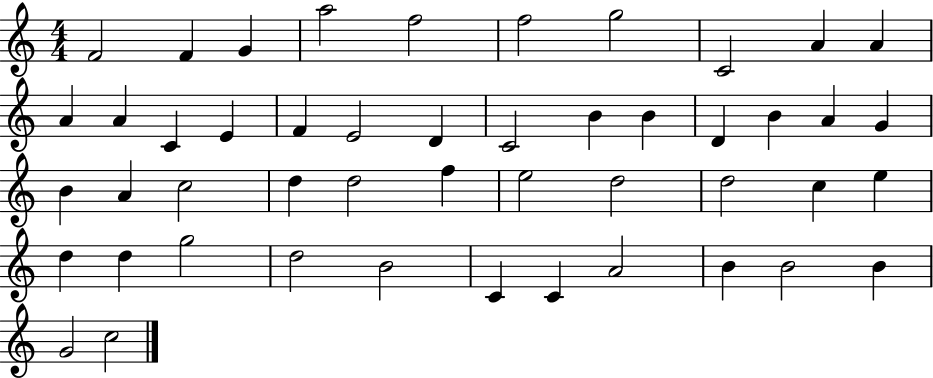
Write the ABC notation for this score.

X:1
T:
M:4/4
L:1/8
K:C
F4 F2 G2 | a4 f4 | f4 g4 | C4 A2 A2 |
A2 A2 C2 E2 | F2 E4 D2 | C4 B2 B2 | D2 B2 A2 G2 |
B2 A2 c4 | d2 d4 f2 | e4 d4 | d4 c2 e2 |
d2 d2 g4 | d4 B4 | C2 C2 A4 | B2 B4 B2 |
G4 c4 |]